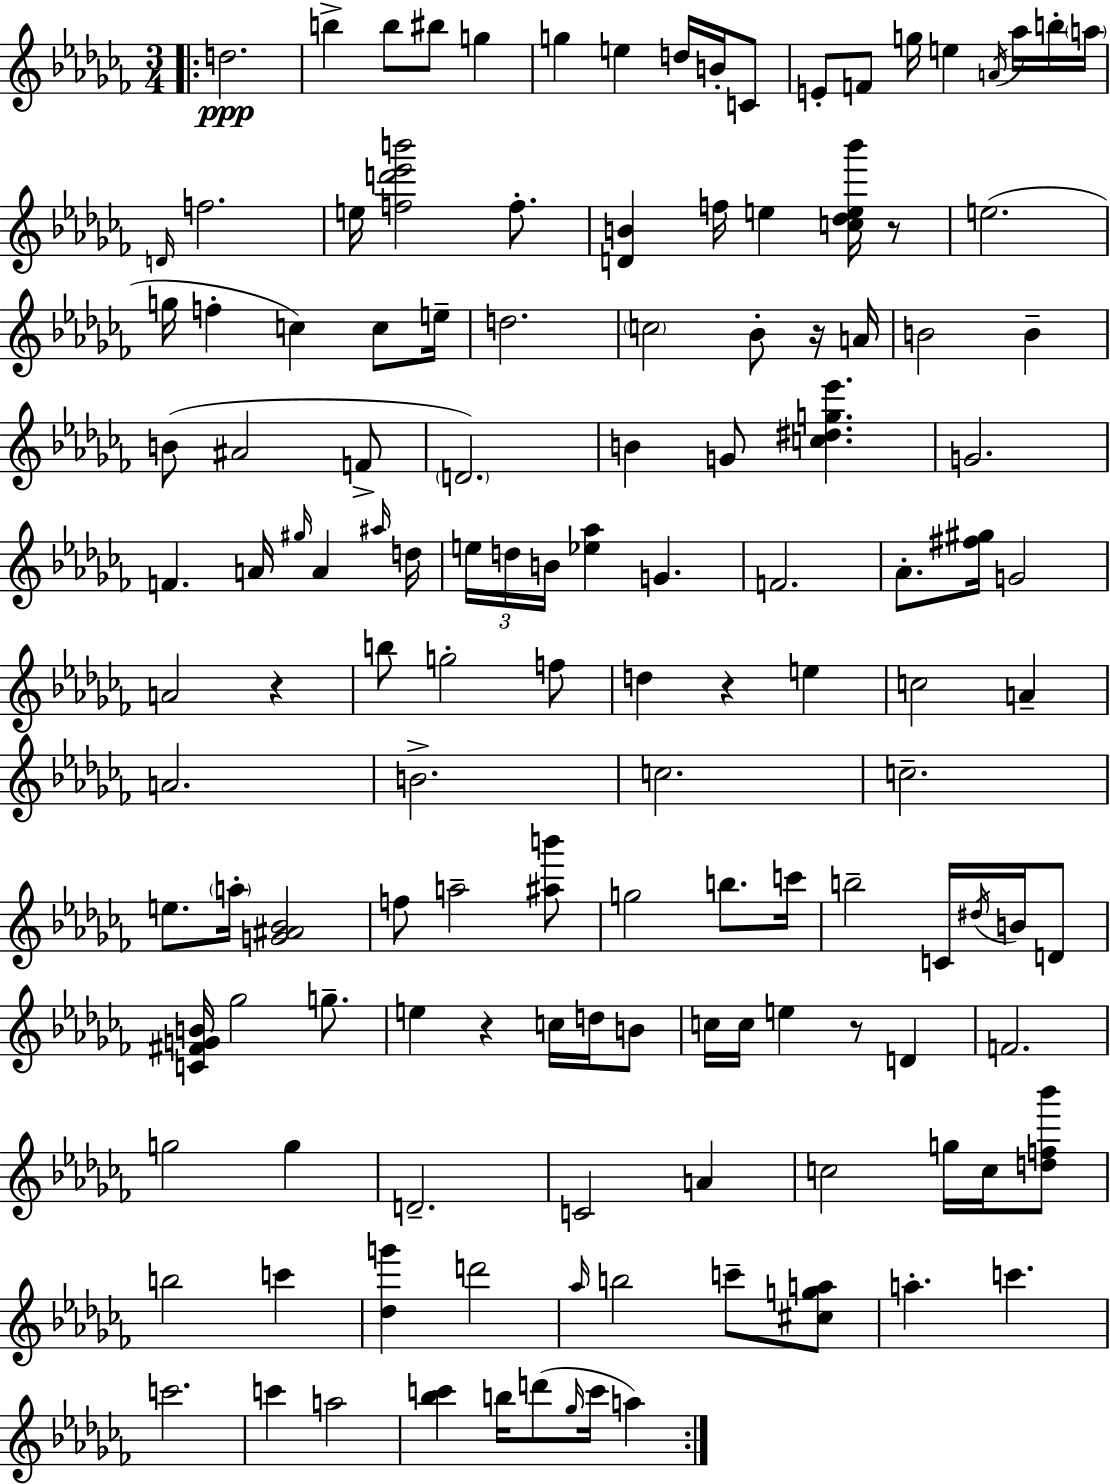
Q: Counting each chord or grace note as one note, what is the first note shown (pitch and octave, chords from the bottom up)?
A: D5